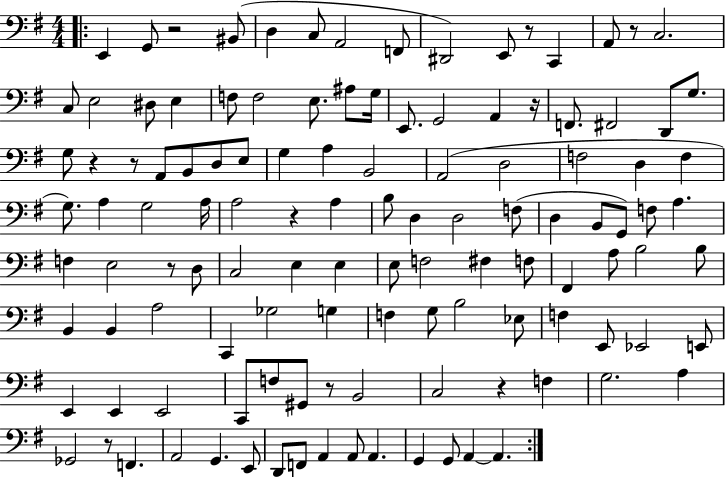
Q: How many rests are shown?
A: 11